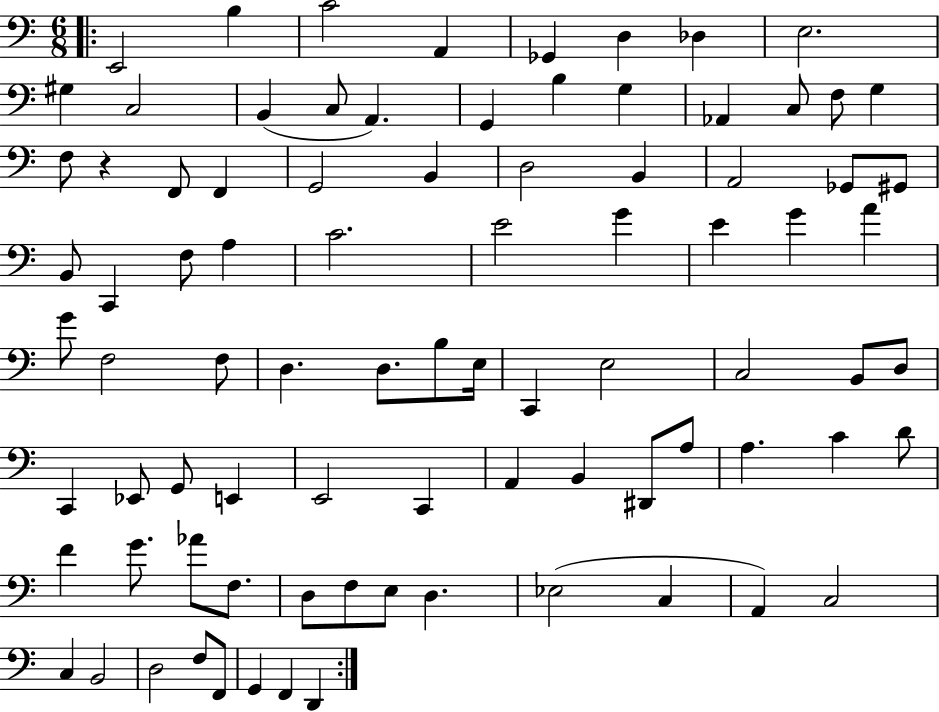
E2/h B3/q C4/h A2/q Gb2/q D3/q Db3/q E3/h. G#3/q C3/h B2/q C3/e A2/q. G2/q B3/q G3/q Ab2/q C3/e F3/e G3/q F3/e R/q F2/e F2/q G2/h B2/q D3/h B2/q A2/h Gb2/e G#2/e B2/e C2/q F3/e A3/q C4/h. E4/h G4/q E4/q G4/q A4/q G4/e F3/h F3/e D3/q. D3/e. B3/e E3/s C2/q E3/h C3/h B2/e D3/e C2/q Eb2/e G2/e E2/q E2/h C2/q A2/q B2/q D#2/e A3/e A3/q. C4/q D4/e F4/q G4/e. Ab4/e F3/e. D3/e F3/e E3/e D3/q. Eb3/h C3/q A2/q C3/h C3/q B2/h D3/h F3/e F2/e G2/q F2/q D2/q